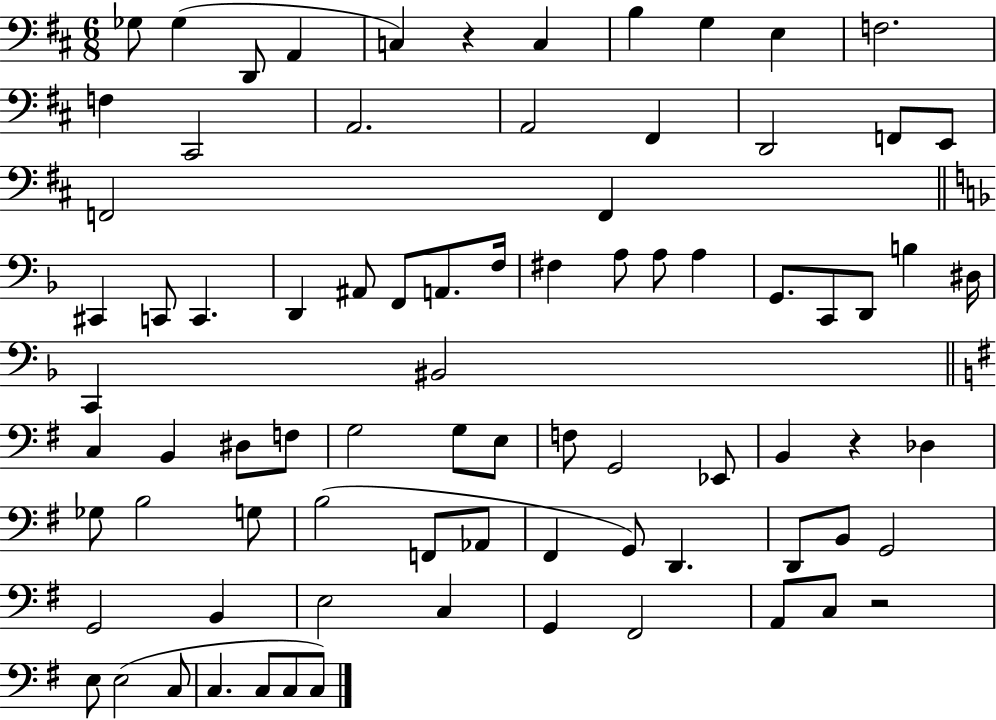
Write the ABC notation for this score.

X:1
T:
M:6/8
L:1/8
K:D clef=bass
_G, (_G,2 D,, A,,2 | =C,2) z2 =C,2 | B,2 G,2 E,2 | =F,6 |
=F,2 C,,4 | A,,6 | A,,4 F,,2 | D,,4 =F,, E,, |
=F,,4 =F,,2 ||
K:Dm clef=bass
^C,,2 =C,, =C,,3 | D,,2 ^A,, F,, =A,,3/2 F,/2 | ^F,2 A, A, A,2 | G,,3/2 C,, D,, =B,2 ^D,/2 |
C,,2 ^B,,4 ||
K:Em clef=bass
C,2 B,,2 ^D, =F, | G,4 G, E, | =F, G,,4 _E,, | B,,2 z2 _D,2 |
_G, B,4 =G, | (B,4 =F,, _A,, | F,,2 G,,) D,,3 | D,, B,, G,,4 |
G,,4 B,,2 | E,4 C,2 | G,,2 F,,4 | A,, C, z4 |
E, (E,4 C, | C,3 C, C, C,) |]